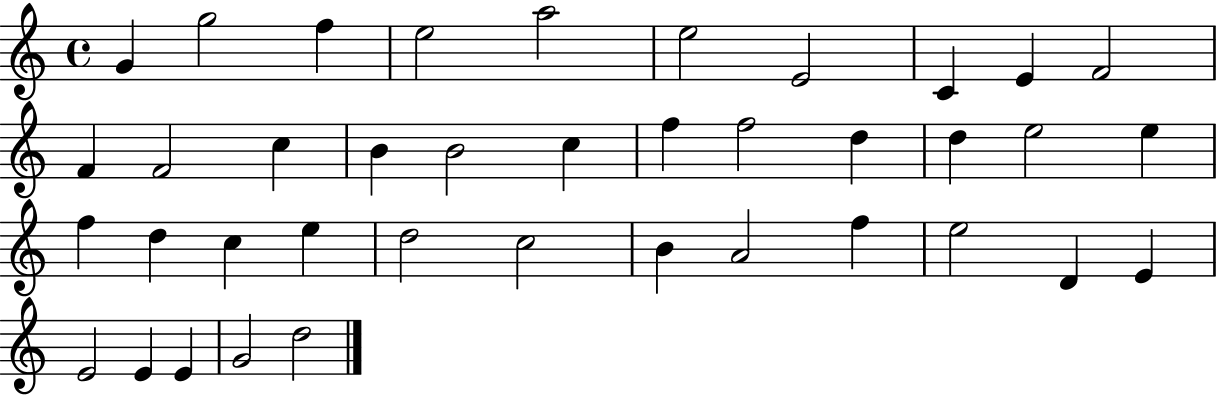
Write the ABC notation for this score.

X:1
T:
M:C
L:1/8
K:C
G2 g4 f2 | e4 a4 | e4 E4 | C2 E2 F4 |
F2 F4 c2 | B2 B4 c2 | f2 f4 d2 | d2 e4 e2 |
f2 d2 c2 e2 | d4 c4 | B2 A4 f2 | e4 D2 E2 |
E4 E2 E2 | G4 d4 |]